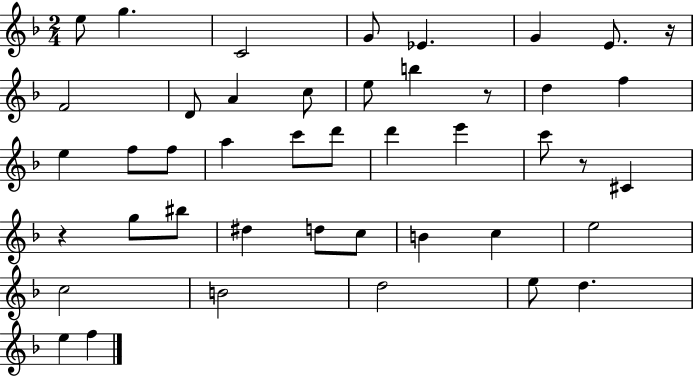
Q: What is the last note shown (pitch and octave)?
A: F5